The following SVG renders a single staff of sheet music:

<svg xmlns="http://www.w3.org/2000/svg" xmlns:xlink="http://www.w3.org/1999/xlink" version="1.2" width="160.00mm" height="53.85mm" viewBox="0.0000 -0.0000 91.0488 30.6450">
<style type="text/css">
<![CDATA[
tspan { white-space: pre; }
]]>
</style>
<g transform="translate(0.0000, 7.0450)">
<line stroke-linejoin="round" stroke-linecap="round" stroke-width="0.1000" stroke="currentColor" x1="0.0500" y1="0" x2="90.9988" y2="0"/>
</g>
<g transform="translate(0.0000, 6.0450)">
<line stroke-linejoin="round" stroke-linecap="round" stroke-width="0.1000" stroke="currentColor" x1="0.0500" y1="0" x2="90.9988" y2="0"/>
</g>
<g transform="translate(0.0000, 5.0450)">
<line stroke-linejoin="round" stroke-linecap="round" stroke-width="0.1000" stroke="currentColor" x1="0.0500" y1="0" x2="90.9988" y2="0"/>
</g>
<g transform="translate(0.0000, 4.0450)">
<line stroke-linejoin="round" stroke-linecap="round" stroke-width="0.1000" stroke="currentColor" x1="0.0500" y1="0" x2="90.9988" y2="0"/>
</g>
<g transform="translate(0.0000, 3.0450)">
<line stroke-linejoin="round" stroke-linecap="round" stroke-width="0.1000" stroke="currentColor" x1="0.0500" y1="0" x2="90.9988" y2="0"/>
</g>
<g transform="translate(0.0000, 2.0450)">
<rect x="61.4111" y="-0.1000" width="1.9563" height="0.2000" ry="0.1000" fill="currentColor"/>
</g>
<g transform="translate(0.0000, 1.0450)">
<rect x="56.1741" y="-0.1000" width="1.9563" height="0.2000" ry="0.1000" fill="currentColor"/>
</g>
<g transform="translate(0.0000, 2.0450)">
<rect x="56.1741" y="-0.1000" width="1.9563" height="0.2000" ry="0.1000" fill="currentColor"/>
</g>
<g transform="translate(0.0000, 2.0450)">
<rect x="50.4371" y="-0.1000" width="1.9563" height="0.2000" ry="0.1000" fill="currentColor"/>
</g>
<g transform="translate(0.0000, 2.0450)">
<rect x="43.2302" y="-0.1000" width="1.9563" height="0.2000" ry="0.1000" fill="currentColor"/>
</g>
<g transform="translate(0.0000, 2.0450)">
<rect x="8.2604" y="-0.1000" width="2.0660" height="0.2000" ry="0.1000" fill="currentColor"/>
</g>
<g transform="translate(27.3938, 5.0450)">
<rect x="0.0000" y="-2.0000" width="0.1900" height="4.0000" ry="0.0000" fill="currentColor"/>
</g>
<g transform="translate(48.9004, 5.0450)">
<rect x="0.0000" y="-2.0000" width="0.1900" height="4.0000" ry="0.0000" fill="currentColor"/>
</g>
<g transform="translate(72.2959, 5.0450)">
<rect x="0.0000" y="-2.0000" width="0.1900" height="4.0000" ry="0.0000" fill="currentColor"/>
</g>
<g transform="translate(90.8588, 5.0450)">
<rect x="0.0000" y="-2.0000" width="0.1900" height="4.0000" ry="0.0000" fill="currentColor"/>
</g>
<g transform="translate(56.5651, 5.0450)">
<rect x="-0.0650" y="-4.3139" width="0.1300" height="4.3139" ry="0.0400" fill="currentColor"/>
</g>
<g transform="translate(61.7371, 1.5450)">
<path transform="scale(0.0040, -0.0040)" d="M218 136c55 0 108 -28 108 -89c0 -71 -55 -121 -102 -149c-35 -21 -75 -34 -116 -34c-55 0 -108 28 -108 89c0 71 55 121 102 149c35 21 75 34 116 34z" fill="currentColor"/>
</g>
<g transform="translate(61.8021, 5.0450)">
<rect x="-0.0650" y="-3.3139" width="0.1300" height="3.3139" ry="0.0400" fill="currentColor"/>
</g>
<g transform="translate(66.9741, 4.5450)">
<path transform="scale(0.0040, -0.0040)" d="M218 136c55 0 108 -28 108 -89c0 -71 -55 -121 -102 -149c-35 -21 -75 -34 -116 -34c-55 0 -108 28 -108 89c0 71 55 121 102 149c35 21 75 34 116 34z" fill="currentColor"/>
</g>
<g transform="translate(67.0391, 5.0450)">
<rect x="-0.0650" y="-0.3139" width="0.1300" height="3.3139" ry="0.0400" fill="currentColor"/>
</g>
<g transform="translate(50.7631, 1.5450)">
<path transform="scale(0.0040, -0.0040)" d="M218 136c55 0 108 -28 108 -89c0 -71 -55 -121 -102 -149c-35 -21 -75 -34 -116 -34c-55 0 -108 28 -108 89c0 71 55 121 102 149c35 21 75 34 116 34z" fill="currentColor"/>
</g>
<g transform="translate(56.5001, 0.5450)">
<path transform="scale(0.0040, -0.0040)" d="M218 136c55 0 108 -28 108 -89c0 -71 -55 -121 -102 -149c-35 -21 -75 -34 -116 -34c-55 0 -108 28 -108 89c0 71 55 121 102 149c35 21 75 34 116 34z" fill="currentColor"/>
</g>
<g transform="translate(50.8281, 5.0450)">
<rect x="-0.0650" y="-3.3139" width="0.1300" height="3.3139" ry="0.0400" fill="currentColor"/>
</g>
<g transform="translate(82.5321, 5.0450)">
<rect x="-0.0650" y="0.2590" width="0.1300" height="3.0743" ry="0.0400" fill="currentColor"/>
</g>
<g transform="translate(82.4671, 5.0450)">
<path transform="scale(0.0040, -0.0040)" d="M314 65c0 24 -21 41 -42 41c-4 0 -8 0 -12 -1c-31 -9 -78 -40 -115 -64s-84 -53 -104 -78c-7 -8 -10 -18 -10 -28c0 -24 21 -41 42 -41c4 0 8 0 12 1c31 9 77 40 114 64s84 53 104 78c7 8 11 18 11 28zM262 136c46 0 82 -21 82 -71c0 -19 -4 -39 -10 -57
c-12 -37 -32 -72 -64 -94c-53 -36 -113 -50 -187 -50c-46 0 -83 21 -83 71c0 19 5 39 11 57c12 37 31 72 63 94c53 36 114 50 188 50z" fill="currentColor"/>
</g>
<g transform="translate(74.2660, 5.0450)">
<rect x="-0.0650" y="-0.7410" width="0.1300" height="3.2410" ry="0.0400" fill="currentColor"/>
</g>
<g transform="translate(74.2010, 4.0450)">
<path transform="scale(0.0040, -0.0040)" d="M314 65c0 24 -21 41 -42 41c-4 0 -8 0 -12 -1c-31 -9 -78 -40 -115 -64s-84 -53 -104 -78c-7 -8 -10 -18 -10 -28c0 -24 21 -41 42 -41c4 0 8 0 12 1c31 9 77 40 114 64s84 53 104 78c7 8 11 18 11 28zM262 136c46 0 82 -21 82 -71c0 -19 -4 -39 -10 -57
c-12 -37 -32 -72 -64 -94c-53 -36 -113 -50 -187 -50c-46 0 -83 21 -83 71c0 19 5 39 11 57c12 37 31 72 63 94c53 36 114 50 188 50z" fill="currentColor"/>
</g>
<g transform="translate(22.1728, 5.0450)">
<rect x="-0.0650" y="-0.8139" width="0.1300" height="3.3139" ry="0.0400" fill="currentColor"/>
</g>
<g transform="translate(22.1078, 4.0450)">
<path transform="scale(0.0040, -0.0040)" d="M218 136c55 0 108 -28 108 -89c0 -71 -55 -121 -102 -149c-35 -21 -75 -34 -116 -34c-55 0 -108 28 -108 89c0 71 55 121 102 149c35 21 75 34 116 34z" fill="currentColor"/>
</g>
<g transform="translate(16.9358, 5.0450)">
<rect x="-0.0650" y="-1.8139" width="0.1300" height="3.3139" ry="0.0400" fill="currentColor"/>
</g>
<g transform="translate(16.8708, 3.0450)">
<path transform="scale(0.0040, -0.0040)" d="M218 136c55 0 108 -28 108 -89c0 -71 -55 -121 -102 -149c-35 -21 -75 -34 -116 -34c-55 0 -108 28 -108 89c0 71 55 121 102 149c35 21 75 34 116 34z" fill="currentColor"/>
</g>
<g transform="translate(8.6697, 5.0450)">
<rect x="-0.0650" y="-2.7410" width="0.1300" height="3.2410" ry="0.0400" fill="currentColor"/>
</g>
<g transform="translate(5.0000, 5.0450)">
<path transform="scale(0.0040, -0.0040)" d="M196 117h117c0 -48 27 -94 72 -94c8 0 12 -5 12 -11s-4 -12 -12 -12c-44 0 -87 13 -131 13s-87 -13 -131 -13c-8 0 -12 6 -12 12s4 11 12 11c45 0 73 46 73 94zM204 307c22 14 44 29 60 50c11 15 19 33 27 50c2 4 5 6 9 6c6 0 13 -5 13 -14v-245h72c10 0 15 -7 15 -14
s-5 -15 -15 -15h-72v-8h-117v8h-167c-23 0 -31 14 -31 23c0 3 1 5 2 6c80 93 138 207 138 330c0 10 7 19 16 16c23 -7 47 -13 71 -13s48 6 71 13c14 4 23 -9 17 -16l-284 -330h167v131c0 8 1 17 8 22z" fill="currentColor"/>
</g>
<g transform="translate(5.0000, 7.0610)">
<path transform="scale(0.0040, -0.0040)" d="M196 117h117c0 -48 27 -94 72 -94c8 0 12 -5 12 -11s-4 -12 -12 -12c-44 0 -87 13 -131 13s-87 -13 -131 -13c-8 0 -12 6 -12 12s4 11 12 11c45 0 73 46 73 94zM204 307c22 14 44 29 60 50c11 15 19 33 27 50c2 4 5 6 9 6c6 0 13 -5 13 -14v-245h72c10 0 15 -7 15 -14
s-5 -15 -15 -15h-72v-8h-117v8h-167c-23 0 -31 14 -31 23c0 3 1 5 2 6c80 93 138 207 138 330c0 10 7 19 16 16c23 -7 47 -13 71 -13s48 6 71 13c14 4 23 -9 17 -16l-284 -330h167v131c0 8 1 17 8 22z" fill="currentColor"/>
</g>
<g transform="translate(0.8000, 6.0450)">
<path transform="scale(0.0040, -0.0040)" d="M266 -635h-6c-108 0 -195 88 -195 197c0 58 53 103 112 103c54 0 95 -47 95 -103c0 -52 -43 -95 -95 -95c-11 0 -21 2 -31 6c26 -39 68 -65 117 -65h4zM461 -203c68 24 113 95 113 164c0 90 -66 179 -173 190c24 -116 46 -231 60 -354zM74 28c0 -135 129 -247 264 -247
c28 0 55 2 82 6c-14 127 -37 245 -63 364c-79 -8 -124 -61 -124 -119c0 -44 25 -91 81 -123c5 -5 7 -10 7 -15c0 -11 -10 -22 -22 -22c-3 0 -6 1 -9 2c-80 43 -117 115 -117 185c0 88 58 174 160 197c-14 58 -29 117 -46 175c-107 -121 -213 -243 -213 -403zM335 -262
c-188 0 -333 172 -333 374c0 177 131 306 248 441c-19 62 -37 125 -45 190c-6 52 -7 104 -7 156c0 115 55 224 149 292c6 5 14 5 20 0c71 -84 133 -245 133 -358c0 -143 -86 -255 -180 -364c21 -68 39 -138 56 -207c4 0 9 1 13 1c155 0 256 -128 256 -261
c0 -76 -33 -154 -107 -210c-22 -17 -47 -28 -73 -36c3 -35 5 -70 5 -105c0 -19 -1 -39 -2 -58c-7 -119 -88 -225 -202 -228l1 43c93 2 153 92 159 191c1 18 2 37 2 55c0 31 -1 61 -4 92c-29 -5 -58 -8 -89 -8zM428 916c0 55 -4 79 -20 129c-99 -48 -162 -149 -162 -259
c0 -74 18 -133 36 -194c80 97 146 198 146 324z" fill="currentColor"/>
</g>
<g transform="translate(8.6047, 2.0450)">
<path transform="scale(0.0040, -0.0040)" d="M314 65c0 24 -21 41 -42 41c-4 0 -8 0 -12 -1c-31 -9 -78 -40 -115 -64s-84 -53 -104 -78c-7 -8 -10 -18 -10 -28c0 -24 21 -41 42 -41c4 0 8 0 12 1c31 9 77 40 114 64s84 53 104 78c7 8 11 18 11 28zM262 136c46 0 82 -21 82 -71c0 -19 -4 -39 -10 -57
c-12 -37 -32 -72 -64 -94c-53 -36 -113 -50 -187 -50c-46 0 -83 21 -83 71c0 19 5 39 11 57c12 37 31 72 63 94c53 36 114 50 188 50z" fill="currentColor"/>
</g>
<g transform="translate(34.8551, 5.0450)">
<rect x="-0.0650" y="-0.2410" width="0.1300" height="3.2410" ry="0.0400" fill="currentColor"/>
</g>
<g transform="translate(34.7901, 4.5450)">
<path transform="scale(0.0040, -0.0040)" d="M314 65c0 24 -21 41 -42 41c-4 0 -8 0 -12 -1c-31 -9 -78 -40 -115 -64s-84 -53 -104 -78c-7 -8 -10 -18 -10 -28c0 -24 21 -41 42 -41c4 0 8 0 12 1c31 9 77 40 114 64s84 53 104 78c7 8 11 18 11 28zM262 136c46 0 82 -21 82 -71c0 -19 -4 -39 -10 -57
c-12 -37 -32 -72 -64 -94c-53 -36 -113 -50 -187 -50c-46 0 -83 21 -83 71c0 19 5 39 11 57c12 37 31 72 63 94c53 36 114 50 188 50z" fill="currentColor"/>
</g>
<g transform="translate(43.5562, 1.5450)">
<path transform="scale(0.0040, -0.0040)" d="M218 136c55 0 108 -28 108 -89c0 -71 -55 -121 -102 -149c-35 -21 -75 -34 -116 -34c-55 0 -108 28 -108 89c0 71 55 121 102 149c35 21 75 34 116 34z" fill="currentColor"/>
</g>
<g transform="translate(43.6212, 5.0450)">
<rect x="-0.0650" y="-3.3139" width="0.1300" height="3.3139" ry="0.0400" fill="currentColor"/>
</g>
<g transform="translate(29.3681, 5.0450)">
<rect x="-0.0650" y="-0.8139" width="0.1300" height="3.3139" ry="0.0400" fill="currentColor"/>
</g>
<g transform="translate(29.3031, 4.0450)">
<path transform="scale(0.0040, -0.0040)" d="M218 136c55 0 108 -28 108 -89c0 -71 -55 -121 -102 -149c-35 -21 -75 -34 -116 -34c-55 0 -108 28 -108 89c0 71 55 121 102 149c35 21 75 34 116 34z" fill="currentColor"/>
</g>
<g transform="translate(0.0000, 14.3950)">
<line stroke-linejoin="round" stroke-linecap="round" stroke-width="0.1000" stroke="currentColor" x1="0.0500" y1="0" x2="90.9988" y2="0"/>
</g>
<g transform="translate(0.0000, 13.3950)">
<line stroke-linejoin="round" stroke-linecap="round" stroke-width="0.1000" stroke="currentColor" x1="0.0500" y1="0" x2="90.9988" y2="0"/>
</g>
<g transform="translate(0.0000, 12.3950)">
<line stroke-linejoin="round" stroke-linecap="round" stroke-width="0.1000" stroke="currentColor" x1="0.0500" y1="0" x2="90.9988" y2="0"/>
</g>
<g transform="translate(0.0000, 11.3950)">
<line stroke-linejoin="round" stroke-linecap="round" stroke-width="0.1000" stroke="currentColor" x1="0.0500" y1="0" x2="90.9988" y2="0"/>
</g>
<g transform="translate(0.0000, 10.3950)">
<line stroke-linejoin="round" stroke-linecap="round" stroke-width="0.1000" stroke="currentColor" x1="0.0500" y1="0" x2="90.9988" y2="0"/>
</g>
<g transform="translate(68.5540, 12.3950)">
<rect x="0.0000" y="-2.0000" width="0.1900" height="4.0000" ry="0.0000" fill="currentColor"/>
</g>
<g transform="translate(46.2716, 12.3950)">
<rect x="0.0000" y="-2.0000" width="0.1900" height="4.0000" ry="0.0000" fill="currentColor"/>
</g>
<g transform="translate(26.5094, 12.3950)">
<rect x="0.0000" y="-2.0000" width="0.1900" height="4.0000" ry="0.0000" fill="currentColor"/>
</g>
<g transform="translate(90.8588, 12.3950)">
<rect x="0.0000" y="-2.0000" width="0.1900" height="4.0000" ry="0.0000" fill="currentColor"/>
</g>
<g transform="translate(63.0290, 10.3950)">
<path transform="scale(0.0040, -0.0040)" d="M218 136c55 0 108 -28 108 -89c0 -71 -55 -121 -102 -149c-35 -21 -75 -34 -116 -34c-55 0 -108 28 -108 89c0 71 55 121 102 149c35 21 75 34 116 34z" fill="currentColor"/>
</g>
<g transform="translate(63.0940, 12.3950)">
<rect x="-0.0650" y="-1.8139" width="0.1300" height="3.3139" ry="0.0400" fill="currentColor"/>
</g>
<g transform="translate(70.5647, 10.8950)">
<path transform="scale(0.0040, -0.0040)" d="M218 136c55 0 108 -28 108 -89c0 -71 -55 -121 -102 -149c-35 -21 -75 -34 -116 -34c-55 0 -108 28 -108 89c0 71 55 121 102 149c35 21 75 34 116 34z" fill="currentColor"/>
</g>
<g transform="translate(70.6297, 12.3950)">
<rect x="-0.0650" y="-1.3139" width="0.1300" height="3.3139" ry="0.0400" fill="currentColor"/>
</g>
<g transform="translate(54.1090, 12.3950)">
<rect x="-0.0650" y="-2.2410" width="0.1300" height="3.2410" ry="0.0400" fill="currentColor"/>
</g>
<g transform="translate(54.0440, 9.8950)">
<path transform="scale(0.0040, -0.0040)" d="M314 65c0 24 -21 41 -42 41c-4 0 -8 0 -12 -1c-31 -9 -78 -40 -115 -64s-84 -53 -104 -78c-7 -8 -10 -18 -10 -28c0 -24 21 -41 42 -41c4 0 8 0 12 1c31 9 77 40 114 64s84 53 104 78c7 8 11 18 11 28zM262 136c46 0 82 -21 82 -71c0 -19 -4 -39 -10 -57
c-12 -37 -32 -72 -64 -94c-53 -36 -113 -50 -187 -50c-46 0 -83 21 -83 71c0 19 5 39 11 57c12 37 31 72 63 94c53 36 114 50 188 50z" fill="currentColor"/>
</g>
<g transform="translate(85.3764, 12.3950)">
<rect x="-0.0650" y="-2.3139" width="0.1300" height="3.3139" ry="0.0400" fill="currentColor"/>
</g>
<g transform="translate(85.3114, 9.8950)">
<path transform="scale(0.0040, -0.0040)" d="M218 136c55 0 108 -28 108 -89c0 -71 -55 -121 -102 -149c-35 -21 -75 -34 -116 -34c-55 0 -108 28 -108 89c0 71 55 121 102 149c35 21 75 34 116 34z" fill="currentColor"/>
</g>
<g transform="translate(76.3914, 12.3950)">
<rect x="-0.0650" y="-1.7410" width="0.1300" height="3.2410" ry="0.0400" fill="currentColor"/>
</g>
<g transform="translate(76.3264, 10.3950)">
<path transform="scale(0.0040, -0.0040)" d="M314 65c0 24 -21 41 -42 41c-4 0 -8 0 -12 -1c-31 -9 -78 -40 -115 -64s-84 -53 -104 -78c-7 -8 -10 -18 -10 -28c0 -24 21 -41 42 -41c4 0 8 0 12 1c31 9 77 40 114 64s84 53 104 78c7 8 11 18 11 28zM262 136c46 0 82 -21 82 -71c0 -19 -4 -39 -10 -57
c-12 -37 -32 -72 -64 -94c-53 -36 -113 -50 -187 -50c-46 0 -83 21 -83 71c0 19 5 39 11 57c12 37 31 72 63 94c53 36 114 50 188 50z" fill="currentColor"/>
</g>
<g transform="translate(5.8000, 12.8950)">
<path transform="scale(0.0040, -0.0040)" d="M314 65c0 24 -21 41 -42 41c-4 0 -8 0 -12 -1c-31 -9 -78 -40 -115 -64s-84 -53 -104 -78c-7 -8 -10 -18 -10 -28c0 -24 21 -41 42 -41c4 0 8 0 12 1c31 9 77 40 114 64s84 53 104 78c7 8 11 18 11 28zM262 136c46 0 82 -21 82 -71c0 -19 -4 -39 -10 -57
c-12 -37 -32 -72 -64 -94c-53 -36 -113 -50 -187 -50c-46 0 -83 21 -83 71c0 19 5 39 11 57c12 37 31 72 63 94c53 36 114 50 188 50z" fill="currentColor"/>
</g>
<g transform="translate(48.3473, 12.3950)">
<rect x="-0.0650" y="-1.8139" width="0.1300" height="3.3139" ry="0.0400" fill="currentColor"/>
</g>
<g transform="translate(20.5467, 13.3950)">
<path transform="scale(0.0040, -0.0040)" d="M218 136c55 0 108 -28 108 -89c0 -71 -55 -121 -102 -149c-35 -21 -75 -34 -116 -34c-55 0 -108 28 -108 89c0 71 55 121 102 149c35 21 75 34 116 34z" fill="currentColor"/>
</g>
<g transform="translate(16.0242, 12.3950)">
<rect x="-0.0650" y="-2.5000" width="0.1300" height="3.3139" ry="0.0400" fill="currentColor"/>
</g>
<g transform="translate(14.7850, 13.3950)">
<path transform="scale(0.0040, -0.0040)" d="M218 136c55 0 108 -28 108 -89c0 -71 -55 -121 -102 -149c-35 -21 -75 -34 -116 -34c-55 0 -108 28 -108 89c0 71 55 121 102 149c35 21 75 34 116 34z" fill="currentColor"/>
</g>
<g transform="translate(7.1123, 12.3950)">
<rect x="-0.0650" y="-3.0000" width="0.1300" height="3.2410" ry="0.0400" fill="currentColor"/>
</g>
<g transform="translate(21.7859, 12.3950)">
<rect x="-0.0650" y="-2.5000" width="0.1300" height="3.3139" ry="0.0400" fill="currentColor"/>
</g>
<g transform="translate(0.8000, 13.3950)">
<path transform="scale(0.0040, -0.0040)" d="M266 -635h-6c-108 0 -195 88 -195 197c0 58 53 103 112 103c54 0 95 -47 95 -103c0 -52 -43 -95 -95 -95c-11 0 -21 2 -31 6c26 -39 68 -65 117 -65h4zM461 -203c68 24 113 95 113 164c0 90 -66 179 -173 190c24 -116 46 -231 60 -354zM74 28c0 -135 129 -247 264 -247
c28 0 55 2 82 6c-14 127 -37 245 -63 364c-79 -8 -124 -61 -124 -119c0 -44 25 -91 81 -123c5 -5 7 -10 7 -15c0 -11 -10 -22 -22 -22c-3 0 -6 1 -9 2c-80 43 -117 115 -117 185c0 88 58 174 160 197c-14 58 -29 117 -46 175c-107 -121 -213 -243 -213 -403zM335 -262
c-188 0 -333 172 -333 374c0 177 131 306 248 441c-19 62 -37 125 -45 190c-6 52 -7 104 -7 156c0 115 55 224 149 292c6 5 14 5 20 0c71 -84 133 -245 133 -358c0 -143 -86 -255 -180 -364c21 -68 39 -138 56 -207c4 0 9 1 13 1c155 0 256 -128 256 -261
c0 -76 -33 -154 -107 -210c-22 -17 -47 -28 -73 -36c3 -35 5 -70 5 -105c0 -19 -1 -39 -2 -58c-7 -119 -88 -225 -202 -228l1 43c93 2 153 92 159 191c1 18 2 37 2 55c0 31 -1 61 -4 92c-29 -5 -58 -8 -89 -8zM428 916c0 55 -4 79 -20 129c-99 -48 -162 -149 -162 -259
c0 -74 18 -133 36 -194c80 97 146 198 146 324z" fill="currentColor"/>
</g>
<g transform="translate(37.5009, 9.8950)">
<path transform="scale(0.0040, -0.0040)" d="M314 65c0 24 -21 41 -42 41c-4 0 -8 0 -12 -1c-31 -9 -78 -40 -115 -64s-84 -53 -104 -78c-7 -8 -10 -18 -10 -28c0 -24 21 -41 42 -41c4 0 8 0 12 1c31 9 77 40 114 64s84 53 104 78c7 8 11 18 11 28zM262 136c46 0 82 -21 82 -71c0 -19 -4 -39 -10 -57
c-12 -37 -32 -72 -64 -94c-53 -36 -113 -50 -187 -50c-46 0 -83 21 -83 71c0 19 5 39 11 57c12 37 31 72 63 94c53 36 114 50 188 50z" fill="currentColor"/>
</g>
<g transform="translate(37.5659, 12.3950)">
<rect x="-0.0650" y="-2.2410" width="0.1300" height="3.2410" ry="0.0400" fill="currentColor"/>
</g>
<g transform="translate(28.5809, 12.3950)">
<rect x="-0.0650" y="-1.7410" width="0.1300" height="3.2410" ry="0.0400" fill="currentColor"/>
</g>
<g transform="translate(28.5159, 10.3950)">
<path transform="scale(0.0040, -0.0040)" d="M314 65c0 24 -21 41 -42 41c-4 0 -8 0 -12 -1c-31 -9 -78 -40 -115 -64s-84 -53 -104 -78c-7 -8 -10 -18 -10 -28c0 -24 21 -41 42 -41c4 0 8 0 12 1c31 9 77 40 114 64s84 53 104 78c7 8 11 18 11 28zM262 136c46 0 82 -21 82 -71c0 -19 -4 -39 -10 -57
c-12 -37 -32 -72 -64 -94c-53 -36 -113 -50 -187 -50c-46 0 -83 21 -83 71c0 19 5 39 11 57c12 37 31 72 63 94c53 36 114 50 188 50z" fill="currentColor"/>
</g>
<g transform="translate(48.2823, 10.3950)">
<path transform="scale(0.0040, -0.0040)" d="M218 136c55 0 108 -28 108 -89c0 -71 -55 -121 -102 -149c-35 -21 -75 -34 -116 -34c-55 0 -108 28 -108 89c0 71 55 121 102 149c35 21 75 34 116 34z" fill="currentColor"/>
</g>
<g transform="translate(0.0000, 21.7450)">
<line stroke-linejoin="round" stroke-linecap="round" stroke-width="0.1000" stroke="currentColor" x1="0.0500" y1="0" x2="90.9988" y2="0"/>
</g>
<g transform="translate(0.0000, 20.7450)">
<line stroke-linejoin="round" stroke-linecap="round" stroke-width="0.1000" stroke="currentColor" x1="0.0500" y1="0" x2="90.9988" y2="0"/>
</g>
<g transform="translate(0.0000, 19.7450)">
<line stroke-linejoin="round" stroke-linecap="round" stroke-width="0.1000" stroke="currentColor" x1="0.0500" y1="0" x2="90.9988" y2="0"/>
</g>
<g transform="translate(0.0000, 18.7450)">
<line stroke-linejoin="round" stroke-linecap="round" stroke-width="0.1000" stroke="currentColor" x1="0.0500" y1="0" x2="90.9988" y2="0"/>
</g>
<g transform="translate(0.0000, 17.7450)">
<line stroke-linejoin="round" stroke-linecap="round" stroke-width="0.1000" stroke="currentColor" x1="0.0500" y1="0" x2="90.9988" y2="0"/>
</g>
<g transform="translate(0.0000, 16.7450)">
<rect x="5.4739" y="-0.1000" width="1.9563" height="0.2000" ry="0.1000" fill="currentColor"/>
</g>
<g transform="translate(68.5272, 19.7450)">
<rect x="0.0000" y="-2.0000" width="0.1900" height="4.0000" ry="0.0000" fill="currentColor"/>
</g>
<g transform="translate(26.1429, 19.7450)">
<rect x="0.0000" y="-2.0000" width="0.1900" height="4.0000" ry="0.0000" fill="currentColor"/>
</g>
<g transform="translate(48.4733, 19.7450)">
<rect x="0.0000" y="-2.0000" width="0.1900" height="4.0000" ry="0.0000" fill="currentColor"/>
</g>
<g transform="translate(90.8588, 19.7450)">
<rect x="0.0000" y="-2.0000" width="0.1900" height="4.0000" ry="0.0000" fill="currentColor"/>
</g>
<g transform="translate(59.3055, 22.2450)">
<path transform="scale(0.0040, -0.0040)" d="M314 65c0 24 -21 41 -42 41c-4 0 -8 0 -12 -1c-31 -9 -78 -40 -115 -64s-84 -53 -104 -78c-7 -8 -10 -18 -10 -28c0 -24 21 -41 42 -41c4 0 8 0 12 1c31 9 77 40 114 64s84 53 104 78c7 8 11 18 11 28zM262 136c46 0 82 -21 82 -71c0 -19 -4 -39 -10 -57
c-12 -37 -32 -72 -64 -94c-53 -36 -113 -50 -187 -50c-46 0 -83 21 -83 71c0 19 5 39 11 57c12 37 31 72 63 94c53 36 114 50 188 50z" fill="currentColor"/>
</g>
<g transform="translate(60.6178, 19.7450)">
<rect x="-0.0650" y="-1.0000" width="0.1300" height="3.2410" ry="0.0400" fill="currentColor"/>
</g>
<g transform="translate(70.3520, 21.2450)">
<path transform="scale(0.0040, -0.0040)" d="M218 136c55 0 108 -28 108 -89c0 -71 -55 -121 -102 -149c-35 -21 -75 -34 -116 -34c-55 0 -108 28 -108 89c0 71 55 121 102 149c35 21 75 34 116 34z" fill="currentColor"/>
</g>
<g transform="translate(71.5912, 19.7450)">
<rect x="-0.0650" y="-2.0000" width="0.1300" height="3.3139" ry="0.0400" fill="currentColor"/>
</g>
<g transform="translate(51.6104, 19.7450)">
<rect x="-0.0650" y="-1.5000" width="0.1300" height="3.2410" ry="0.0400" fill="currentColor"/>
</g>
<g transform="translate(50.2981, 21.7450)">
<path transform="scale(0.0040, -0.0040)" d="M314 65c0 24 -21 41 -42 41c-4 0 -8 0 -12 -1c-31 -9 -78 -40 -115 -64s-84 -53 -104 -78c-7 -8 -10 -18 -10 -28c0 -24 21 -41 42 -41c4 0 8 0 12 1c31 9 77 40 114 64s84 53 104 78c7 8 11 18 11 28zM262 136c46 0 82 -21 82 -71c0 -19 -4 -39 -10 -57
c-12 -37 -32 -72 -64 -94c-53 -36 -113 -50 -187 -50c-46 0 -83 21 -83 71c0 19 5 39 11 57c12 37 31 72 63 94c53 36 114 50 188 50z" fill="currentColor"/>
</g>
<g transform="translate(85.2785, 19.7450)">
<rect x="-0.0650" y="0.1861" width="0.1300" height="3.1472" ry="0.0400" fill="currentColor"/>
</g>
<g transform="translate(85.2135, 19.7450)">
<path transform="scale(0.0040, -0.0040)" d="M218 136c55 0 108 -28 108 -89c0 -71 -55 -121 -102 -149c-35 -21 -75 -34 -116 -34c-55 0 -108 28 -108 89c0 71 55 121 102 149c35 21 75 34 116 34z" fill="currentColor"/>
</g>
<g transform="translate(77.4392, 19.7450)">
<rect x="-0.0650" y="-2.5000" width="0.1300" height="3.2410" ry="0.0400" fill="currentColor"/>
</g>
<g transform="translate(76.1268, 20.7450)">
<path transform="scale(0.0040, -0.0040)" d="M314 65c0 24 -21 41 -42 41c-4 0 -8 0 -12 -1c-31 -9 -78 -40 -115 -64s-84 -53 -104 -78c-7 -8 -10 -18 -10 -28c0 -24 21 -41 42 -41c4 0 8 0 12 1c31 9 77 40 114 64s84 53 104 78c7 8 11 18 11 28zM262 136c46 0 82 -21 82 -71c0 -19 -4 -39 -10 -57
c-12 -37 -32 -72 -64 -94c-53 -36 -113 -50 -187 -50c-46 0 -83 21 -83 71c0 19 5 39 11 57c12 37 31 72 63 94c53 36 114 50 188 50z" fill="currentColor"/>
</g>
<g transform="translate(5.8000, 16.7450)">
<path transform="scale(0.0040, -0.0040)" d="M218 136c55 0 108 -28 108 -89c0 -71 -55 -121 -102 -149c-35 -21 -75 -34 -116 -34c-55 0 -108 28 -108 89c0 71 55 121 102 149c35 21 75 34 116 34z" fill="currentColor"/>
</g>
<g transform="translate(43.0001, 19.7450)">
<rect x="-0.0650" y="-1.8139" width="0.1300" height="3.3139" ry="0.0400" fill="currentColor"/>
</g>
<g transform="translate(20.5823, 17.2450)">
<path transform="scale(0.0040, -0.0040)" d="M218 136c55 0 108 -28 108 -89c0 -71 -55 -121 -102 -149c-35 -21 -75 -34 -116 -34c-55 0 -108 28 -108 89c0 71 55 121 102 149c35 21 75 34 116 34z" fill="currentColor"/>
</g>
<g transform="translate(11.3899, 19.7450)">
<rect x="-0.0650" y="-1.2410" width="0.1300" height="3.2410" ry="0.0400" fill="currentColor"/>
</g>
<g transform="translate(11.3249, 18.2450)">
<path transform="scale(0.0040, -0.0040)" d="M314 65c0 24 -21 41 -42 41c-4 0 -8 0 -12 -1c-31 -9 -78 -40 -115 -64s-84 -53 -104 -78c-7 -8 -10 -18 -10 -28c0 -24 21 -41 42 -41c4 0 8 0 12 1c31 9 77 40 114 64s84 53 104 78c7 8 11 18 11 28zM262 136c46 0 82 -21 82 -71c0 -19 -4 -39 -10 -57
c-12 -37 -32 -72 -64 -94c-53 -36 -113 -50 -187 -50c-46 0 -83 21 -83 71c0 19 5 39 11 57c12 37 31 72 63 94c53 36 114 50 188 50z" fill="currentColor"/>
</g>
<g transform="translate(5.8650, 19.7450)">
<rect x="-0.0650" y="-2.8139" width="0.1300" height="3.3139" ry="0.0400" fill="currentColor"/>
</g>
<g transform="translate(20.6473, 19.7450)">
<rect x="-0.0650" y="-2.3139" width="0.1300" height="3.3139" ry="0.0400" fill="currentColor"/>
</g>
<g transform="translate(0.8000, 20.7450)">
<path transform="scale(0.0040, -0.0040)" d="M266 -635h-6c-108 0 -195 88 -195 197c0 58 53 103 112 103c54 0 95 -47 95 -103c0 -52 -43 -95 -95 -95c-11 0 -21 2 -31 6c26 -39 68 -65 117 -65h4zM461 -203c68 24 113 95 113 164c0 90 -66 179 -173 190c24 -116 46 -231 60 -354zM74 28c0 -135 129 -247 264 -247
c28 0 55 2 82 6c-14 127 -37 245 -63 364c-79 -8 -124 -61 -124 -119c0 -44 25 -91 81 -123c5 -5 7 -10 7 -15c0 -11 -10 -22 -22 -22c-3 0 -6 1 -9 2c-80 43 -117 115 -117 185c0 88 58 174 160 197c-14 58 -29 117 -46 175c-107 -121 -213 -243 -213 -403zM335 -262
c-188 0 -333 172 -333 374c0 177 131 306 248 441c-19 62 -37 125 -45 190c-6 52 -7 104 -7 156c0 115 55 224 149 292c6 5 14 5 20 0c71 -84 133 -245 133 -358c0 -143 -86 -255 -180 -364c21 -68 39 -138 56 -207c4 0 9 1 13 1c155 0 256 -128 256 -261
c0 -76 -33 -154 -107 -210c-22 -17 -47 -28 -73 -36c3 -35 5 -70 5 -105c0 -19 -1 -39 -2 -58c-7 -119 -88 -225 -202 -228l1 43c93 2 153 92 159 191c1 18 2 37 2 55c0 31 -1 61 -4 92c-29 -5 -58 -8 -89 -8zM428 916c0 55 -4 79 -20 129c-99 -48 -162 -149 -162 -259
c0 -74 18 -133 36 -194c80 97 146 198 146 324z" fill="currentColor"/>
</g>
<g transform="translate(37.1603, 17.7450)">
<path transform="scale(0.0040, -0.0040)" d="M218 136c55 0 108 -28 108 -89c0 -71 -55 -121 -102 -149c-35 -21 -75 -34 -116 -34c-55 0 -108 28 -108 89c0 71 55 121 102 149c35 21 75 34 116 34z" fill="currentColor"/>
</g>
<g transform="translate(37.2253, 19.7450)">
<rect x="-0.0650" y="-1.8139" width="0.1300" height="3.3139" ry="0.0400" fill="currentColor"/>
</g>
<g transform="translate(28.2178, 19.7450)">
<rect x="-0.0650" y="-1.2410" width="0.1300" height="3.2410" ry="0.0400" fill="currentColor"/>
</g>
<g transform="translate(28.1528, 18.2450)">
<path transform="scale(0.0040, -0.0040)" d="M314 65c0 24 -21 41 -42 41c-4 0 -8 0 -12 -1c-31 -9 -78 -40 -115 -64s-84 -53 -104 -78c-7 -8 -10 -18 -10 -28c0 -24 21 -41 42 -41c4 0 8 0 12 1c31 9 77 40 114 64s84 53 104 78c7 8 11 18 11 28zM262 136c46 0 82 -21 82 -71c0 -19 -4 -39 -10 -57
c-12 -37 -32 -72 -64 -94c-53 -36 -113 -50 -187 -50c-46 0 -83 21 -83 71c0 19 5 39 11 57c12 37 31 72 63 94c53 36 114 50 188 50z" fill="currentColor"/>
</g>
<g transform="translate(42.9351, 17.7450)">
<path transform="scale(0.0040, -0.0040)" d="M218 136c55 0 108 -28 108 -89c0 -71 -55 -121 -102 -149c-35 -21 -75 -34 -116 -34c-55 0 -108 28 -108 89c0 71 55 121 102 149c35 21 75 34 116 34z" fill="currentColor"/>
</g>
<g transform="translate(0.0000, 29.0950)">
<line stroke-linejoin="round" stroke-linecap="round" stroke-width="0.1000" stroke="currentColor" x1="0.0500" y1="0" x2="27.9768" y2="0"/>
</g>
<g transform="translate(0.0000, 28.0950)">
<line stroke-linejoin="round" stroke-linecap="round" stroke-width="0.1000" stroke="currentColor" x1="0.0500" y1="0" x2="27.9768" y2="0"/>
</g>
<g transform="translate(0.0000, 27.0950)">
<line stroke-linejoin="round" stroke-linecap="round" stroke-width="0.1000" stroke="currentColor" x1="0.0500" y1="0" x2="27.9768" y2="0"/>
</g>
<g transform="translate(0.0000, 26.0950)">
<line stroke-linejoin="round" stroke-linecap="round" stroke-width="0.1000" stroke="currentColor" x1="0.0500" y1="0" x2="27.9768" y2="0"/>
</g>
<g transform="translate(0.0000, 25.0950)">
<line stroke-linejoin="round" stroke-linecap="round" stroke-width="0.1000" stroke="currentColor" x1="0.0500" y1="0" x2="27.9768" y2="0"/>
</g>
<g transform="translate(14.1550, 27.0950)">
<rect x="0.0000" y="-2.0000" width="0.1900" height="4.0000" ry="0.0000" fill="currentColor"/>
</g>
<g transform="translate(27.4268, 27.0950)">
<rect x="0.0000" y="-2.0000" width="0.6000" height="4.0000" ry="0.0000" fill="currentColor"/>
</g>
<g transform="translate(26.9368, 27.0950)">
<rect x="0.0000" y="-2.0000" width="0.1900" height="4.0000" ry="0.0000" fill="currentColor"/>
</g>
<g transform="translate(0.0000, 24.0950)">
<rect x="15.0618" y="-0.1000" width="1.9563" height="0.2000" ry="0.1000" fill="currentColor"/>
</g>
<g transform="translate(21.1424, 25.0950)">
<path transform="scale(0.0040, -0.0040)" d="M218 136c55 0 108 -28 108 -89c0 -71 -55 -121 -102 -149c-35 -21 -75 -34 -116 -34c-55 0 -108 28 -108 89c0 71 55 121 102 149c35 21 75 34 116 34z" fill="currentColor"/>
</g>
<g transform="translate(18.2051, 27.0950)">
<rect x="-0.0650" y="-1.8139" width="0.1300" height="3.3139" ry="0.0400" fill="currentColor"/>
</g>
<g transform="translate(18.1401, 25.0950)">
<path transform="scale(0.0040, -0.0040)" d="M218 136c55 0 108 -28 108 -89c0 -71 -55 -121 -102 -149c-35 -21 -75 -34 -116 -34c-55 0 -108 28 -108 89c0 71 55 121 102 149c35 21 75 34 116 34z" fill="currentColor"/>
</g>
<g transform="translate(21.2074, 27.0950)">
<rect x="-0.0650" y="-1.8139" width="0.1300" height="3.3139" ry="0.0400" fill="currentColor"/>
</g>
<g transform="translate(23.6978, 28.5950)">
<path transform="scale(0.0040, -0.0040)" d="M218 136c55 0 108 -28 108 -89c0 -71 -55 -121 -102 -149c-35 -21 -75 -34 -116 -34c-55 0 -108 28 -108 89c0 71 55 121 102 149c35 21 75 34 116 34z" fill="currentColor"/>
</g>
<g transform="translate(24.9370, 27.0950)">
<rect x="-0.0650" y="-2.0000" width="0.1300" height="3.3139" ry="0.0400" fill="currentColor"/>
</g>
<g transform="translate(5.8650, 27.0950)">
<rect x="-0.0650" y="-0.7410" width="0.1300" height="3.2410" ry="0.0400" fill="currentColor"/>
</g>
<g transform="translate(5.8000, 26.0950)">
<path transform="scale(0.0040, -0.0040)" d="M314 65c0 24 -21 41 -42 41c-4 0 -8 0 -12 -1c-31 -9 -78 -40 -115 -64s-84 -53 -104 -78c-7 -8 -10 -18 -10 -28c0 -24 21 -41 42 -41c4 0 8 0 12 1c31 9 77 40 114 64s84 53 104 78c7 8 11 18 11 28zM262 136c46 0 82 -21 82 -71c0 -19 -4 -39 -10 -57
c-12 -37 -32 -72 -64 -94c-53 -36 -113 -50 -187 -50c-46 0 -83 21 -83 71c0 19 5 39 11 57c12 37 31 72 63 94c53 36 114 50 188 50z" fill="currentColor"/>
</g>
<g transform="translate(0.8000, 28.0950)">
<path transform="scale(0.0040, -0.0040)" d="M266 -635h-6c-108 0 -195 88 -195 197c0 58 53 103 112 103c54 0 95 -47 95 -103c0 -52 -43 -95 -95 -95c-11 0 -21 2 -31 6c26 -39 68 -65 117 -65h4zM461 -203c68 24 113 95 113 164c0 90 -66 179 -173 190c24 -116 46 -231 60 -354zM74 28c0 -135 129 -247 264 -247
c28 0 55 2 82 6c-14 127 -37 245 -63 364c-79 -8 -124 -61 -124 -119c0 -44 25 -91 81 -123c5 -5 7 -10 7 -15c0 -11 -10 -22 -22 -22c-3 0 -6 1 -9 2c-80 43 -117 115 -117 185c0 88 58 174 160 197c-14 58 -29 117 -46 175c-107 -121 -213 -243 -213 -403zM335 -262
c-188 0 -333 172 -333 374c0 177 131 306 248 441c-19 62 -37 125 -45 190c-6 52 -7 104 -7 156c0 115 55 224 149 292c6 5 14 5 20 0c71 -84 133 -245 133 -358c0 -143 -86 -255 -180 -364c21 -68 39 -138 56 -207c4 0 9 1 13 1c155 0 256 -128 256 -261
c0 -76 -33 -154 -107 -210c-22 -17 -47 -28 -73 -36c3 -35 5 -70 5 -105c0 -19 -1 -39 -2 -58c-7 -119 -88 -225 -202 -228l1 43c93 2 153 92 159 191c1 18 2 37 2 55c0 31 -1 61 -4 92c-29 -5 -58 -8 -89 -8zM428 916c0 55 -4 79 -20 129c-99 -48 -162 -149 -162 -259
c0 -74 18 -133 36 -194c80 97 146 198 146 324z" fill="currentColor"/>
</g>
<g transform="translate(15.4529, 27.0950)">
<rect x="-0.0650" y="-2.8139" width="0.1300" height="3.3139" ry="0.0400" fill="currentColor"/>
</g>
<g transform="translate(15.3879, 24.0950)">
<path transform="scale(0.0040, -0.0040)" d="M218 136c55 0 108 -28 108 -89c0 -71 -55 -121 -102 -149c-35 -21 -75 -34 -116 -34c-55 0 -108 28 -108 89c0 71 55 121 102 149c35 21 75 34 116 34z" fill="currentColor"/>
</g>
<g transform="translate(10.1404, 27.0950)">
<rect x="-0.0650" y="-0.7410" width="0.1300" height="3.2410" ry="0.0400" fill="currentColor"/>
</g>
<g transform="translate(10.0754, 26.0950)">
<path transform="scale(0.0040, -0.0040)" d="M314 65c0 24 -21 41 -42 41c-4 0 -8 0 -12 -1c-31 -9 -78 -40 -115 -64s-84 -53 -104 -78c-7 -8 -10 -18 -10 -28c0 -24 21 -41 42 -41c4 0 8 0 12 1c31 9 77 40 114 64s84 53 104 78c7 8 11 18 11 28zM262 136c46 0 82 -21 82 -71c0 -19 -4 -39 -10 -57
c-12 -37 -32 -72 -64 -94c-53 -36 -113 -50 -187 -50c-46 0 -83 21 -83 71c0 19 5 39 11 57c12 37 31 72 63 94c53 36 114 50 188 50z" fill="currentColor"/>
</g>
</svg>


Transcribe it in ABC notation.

X:1
T:
M:4/4
L:1/8
K:C
a4 f2 d2 | d2 c4 b2 | b2 d'2 b2 c2 | d4 B4 |
A4 G2 G2 | f4 g4 | f2 g4 f2 | e2 f4 g2 |
a2 e4 g2 | e4 f2 f2 | E4 D4 | F2 G4 B2 |
d4 d4 | a2 f2 f2 F2 |]